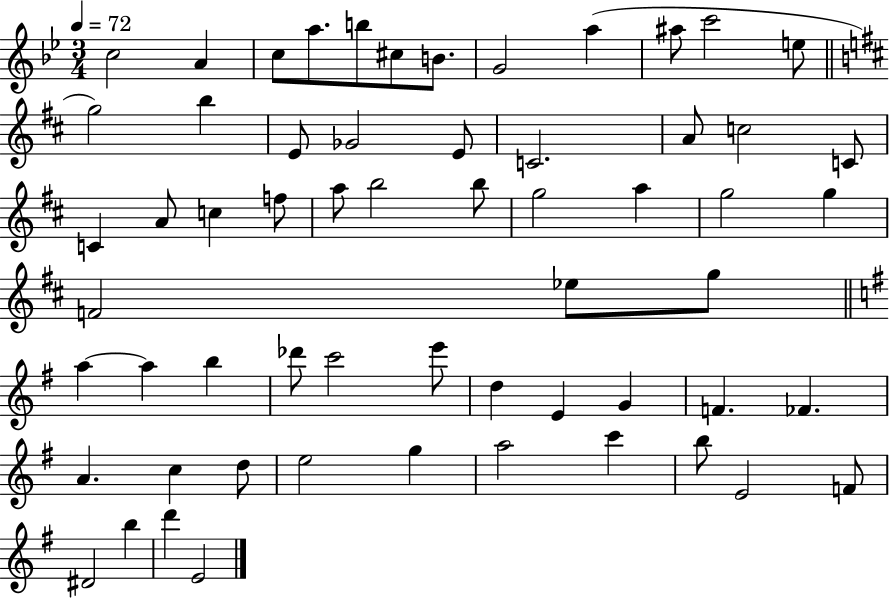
C5/h A4/q C5/e A5/e. B5/e C#5/e B4/e. G4/h A5/q A#5/e C6/h E5/e G5/h B5/q E4/e Gb4/h E4/e C4/h. A4/e C5/h C4/e C4/q A4/e C5/q F5/e A5/e B5/h B5/e G5/h A5/q G5/h G5/q F4/h Eb5/e G5/e A5/q A5/q B5/q Db6/e C6/h E6/e D5/q E4/q G4/q F4/q. Fb4/q. A4/q. C5/q D5/e E5/h G5/q A5/h C6/q B5/e E4/h F4/e D#4/h B5/q D6/q E4/h